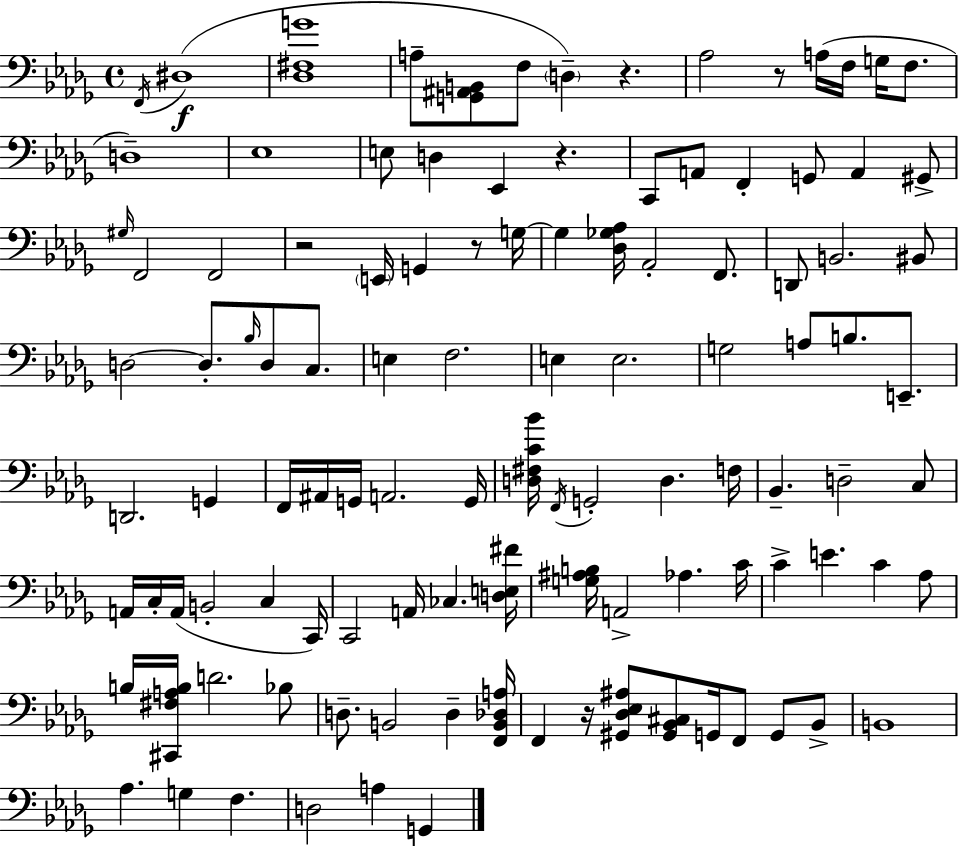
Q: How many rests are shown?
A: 6